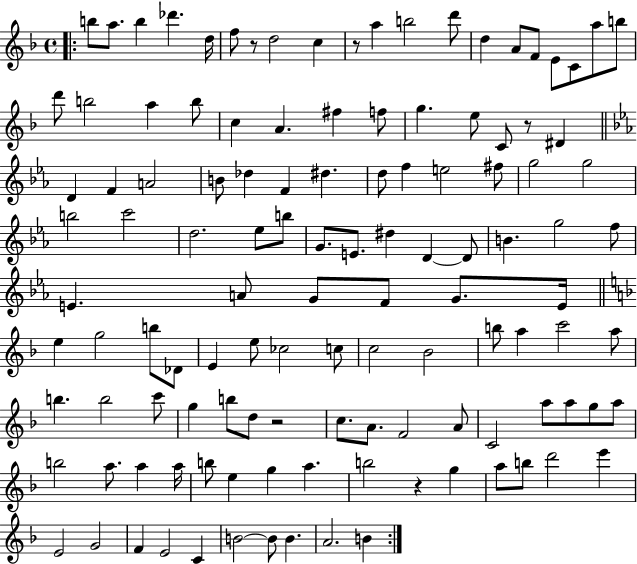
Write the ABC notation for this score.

X:1
T:
M:C
L:1/8
K:F
|: =b a3/2 =b2 _d'3 =d/2 | f z d4 c2 | z a2 =b4 d' | d2 A F E C a =b |
d' =b4 a2 =b | c2 A3 ^f2 =f | g3 e C z ^D2 ||
K:Eb
D2 F2 =A4 | =B _d2 F2 ^d3 | d f2 =e4 ^f | g4 g4 |
=b4 c'4 | d6 e =b | G3/2 =E3/2 ^d2 =D2- =D | =B3 g4 f |
=E3 =A G F G3/2 =E/2 ||
K:Dm
e2 g4 =b _D | E2 e _c4 =c | c4 B4 | =b a2 c'4 a |
=b3 =b4 c' | g2 =b d z4 | c3/2 A3/2 F4 A | C4 a a g a |
=b4 a3/2 a2 a/2 | =b e2 g2 a3 | =b4 z2 g2 | a =b d'4 e'2 |
E4 G4 | F2 E4 C2 | =B4- =B =B3 | A6 =B2 :|